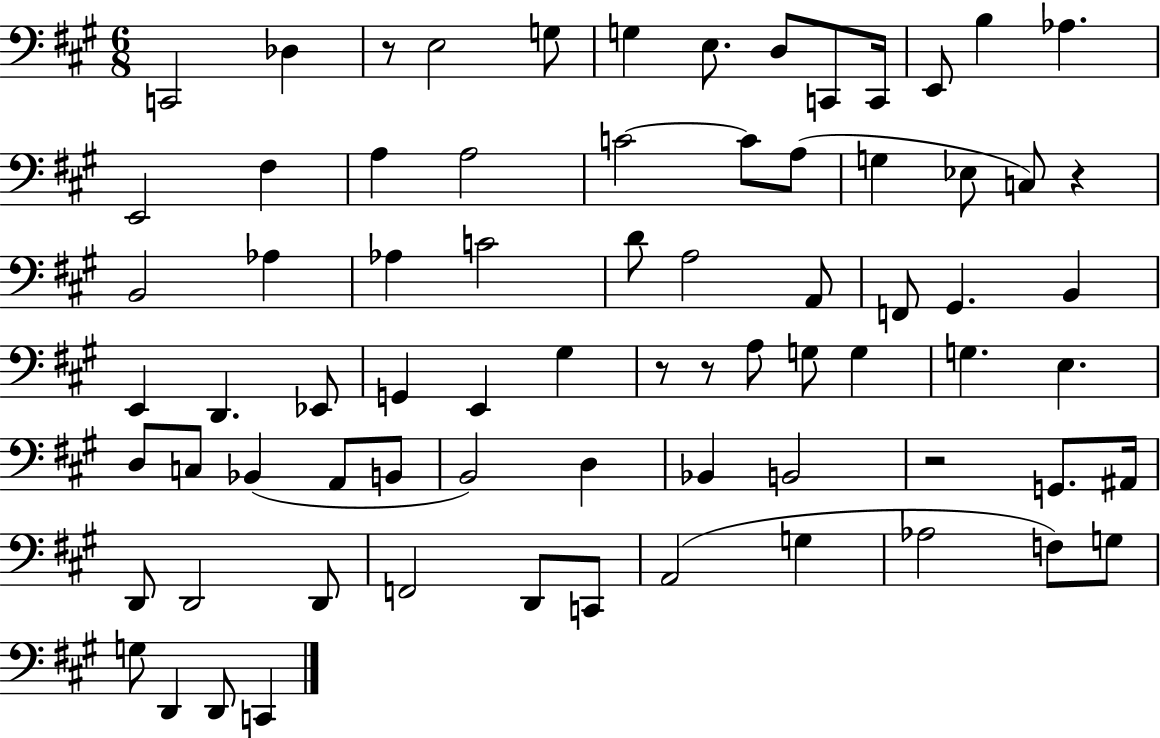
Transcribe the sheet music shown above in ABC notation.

X:1
T:
M:6/8
L:1/8
K:A clef=bass
=C,,4 _D,2 | z E,4 =G, | =G,2 E,3/2 D, =C,, =C,,/2 | E,, B,2 _A,3 |
E,,4 F,2 | A,2 A,4 | =C4- =C (A, | =G,2 _E, =C,) z2 |
B,,4 _A,2 | _A,2 =C4 | D A,4 A,, | =F,, G,,3 B,,2 |
E,,2 D,,3 _E,, | =G,,2 E,,2 ^G,2 | z z A, =G, =G,2 | =G,3 E,3 |
D, =C, (_B,,2 A,, =B,, | B,,4) D,2 | _B,,2 =B,,4 | z4 =G,,3/2 ^A,,/2 |
D,, D,,4 D,, | =F,,4 D,, =C,, | (A,,4 =G,2 | _A,4 =F,) =G, |
=G, D,,2 D,, =C,,2 |]